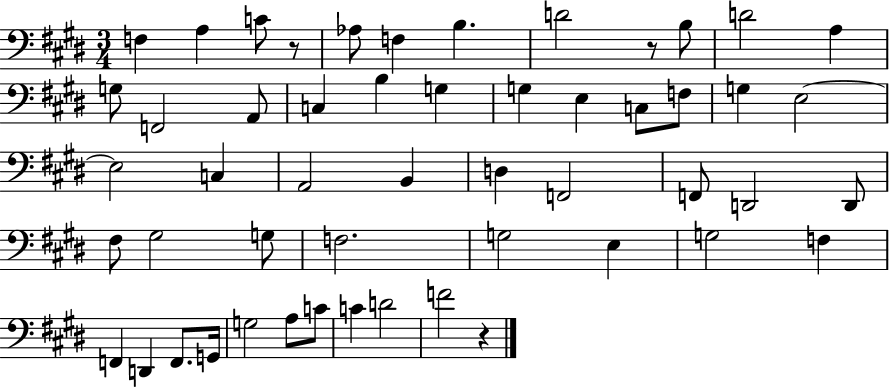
{
  \clef bass
  \numericTimeSignature
  \time 3/4
  \key e \major
  f4 a4 c'8 r8 | aes8 f4 b4. | d'2 r8 b8 | d'2 a4 | \break g8 f,2 a,8 | c4 b4 g4 | g4 e4 c8 f8 | g4 e2~ | \break e2 c4 | a,2 b,4 | d4 f,2 | f,8 d,2 d,8 | \break fis8 gis2 g8 | f2. | g2 e4 | g2 f4 | \break f,4 d,4 f,8. g,16 | g2 a8 c'8 | c'4 d'2 | f'2 r4 | \break \bar "|."
}